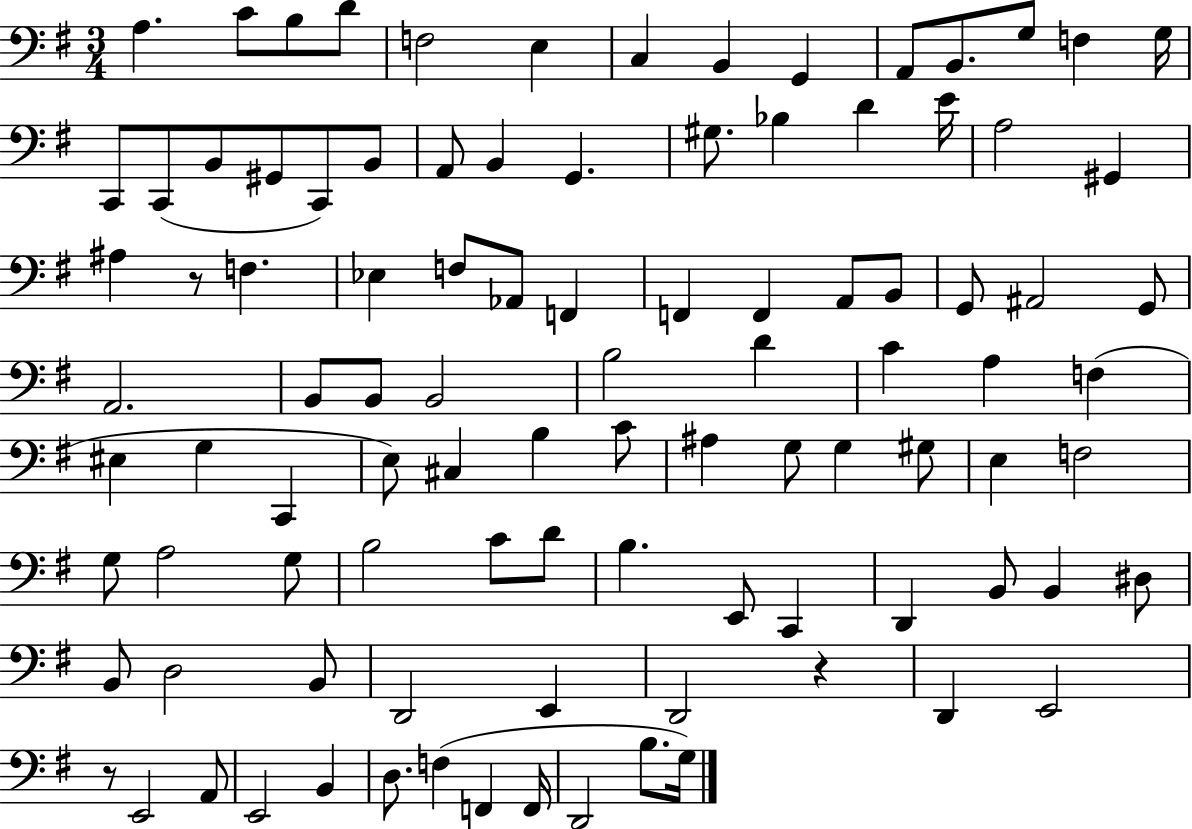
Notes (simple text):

A3/q. C4/e B3/e D4/e F3/h E3/q C3/q B2/q G2/q A2/e B2/e. G3/e F3/q G3/s C2/e C2/e B2/e G#2/e C2/e B2/e A2/e B2/q G2/q. G#3/e. Bb3/q D4/q E4/s A3/h G#2/q A#3/q R/e F3/q. Eb3/q F3/e Ab2/e F2/q F2/q F2/q A2/e B2/e G2/e A#2/h G2/e A2/h. B2/e B2/e B2/h B3/h D4/q C4/q A3/q F3/q E#3/q G3/q C2/q E3/e C#3/q B3/q C4/e A#3/q G3/e G3/q G#3/e E3/q F3/h G3/e A3/h G3/e B3/h C4/e D4/e B3/q. E2/e C2/q D2/q B2/e B2/q D#3/e B2/e D3/h B2/e D2/h E2/q D2/h R/q D2/q E2/h R/e E2/h A2/e E2/h B2/q D3/e. F3/q F2/q F2/s D2/h B3/e. G3/s